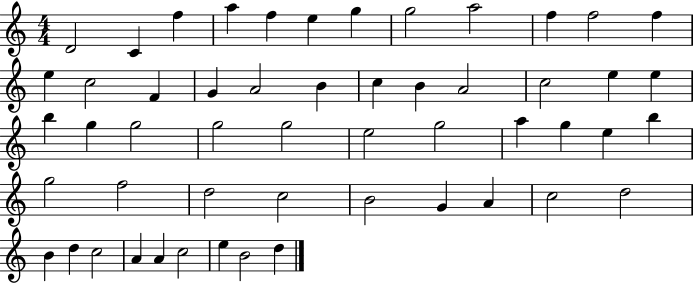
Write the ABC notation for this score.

X:1
T:
M:4/4
L:1/8
K:C
D4 C2 f2 | a2 f2 e2 g2 | g4 a4 | f2 f4 f2 |
e2 c4 F2 | G2 A4 B2 | c2 B2 A4 | c4 e2 e2 |
b2 g2 g4 | g4 g4 | e4 g4 | a2 g2 e2 b2 |
g4 f4 | d4 c4 | B4 G2 A2 | c4 d4 |
B2 d2 c4 | A2 A2 c4 | e2 B4 d2 |]